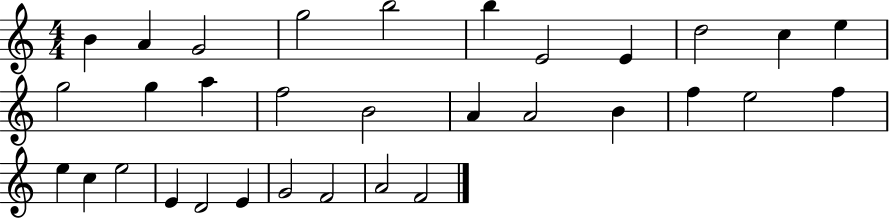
{
  \clef treble
  \numericTimeSignature
  \time 4/4
  \key c \major
  b'4 a'4 g'2 | g''2 b''2 | b''4 e'2 e'4 | d''2 c''4 e''4 | \break g''2 g''4 a''4 | f''2 b'2 | a'4 a'2 b'4 | f''4 e''2 f''4 | \break e''4 c''4 e''2 | e'4 d'2 e'4 | g'2 f'2 | a'2 f'2 | \break \bar "|."
}